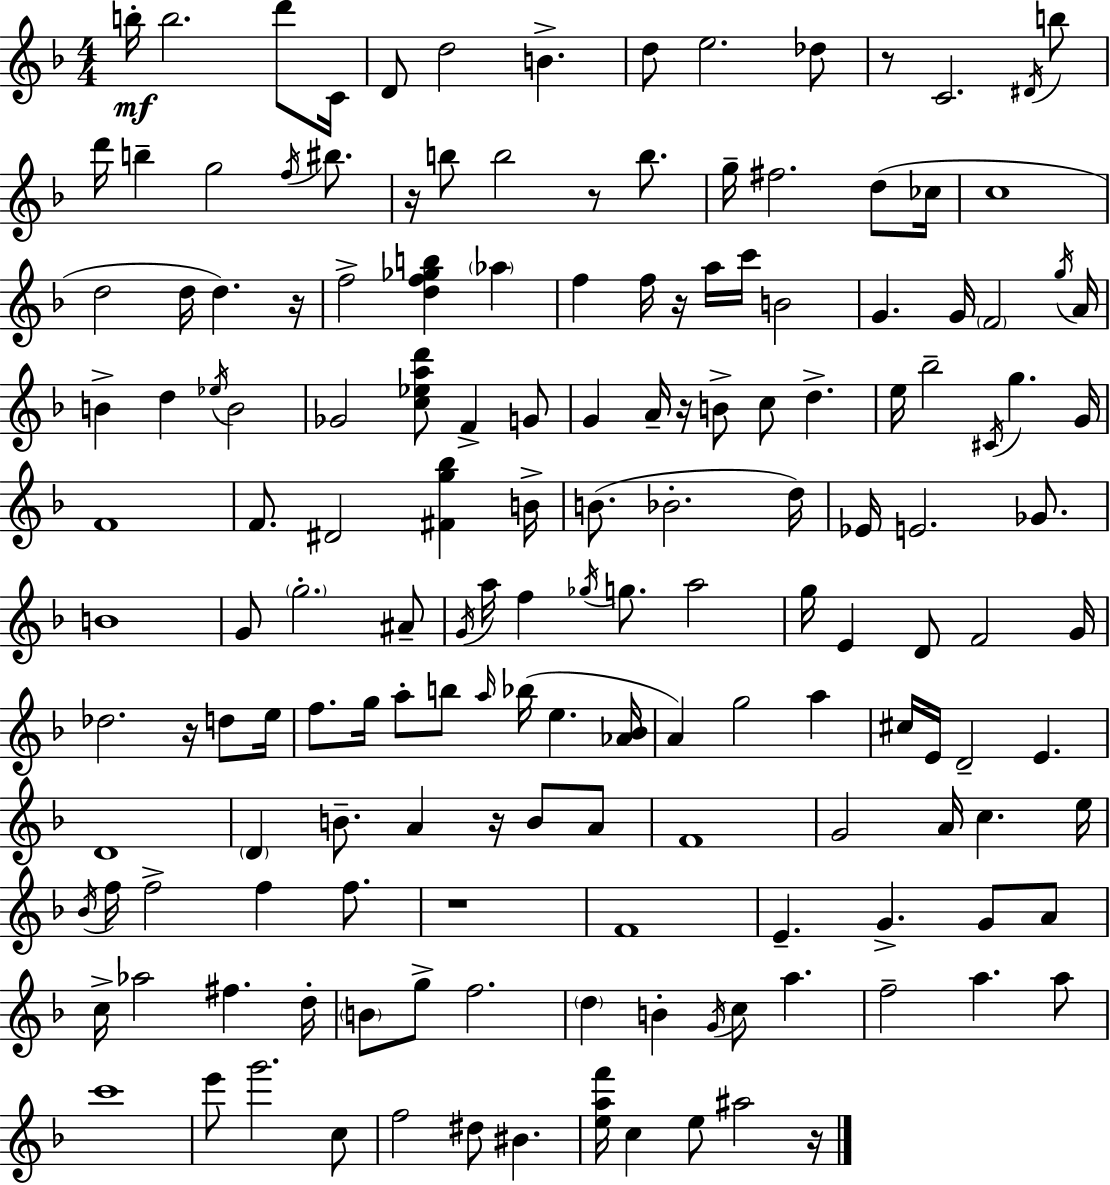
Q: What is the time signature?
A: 4/4